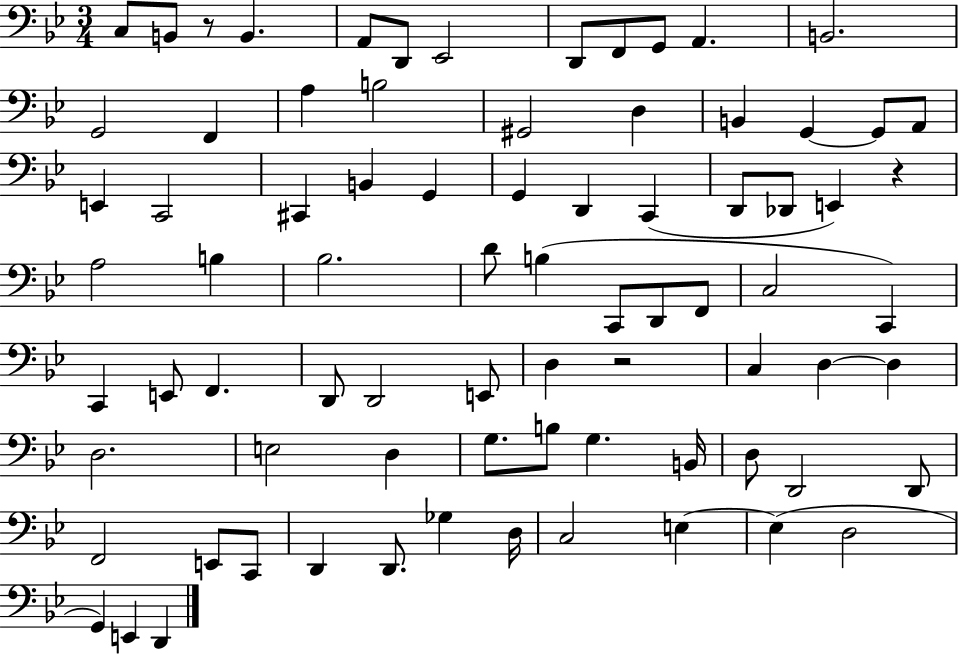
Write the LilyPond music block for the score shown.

{
  \clef bass
  \numericTimeSignature
  \time 3/4
  \key bes \major
  c8 b,8 r8 b,4. | a,8 d,8 ees,2 | d,8 f,8 g,8 a,4. | b,2. | \break g,2 f,4 | a4 b2 | gis,2 d4 | b,4 g,4~ g,8 a,8 | \break e,4 c,2 | cis,4 b,4 g,4 | g,4 d,4 c,4( | d,8 des,8 e,4) r4 | \break a2 b4 | bes2. | d'8 b4( c,8 d,8 f,8 | c2 c,4) | \break c,4 e,8 f,4. | d,8 d,2 e,8 | d4 r2 | c4 d4~ d4 | \break d2. | e2 d4 | g8. b8 g4. b,16 | d8 d,2 d,8 | \break f,2 e,8 c,8 | d,4 d,8. ges4 d16 | c2 e4~ | e4( d2 | \break g,4) e,4 d,4 | \bar "|."
}